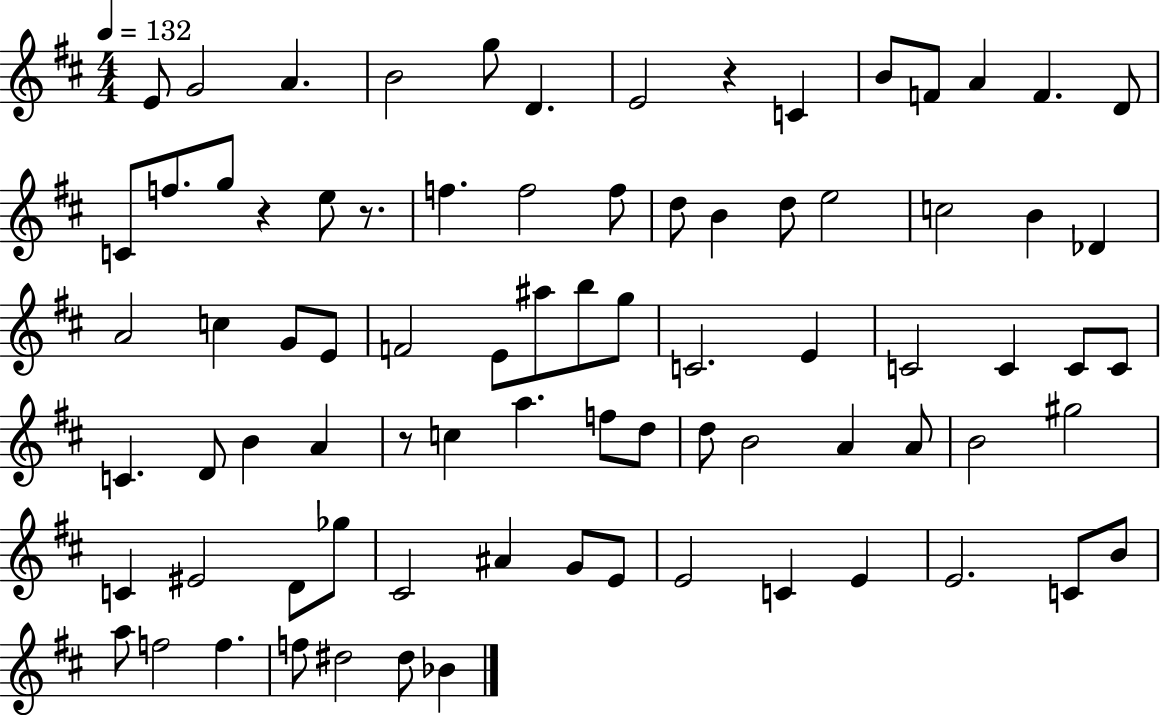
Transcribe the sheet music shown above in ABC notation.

X:1
T:
M:4/4
L:1/8
Q:1/4=132
K:D
E G4 A3 | B4 g D3 | E4 z2 =C2 | B =F A2 =F3 D |
=C =f3/2 g z2 e z3/2 | =f3 =f4 =f | d B2 d e4 | =c4 B2 _D2 |
A4 =c2 G E | =F4 E ^a b g | =C6 E2 | =C4 =C2 =C =C |
=C3 D B2 A2 | z =c2 a3 =f d | d B4 A2 A | B4 ^g4 |
=C2 ^E4 D _g | C4 ^A2 G E | E4 =C2 E2 | E6 =C B |
a =f4 =f3 | =f ^d4 ^d _B2 |]